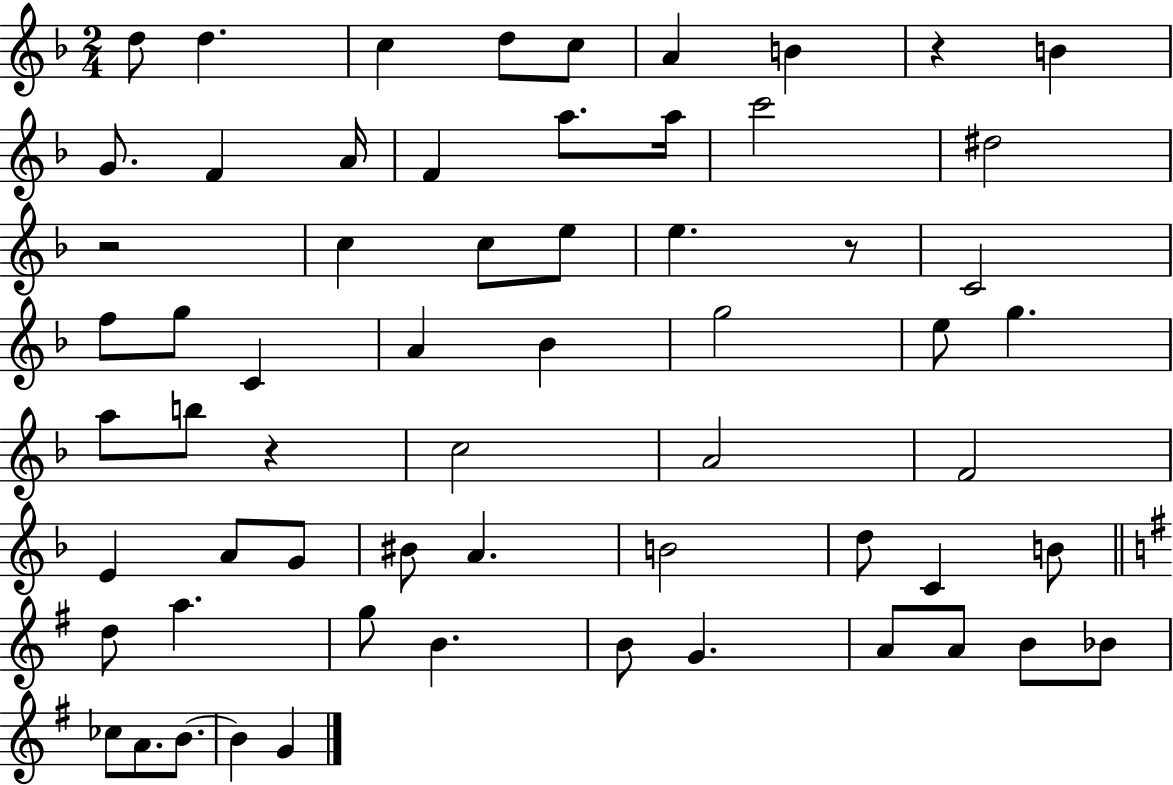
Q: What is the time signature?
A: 2/4